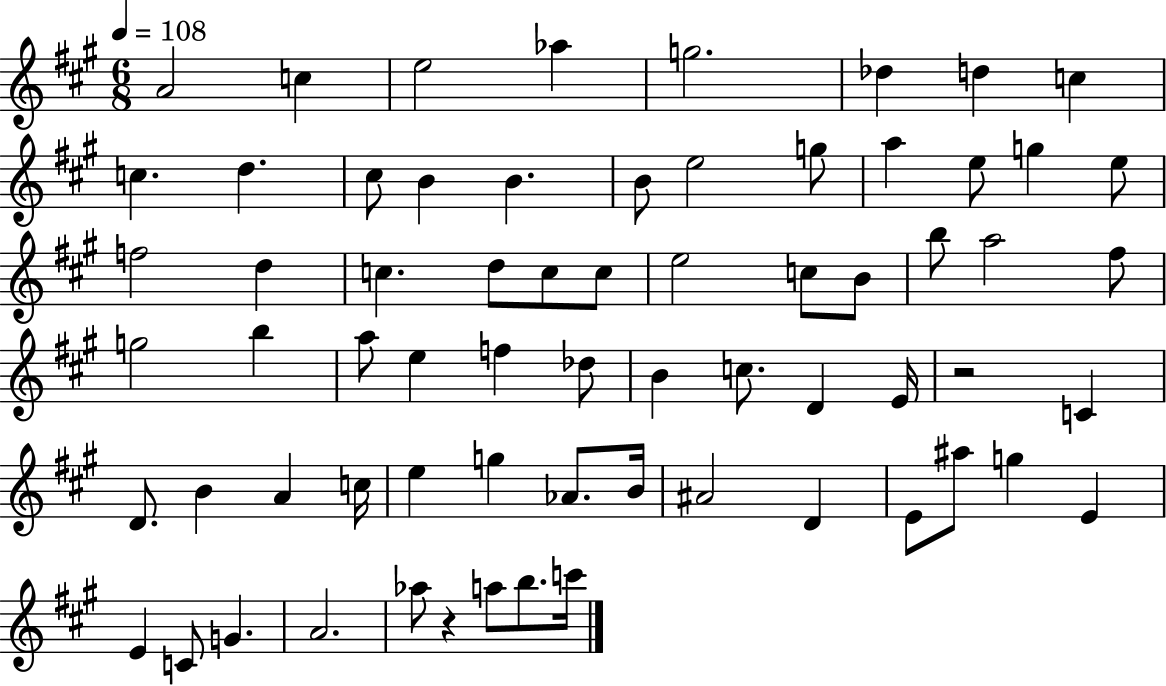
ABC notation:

X:1
T:
M:6/8
L:1/8
Q:1/4=108
K:A
A4 =c2 | e4 _a2 | =g6 | _d2 =d2 =c2 |
=c3 d3 | c B2 B3 | B e4 =g | a2 e =g2 e |
=f4 d2 | =c3 d =c =c | e4 =c B | b a4 f |
=g4 b2 | a e2 =f2 _d | B2 =c3/2 D2 E/2 | z4 =C2 |
D3/2 B2 A2 =c/2 | e2 =g2 _A3/2 B/2 | ^A4 D2 | E ^a =g2 E2 |
E2 =C =G3 | A6 | _a z2 =a b3/2 =c'/2 |]